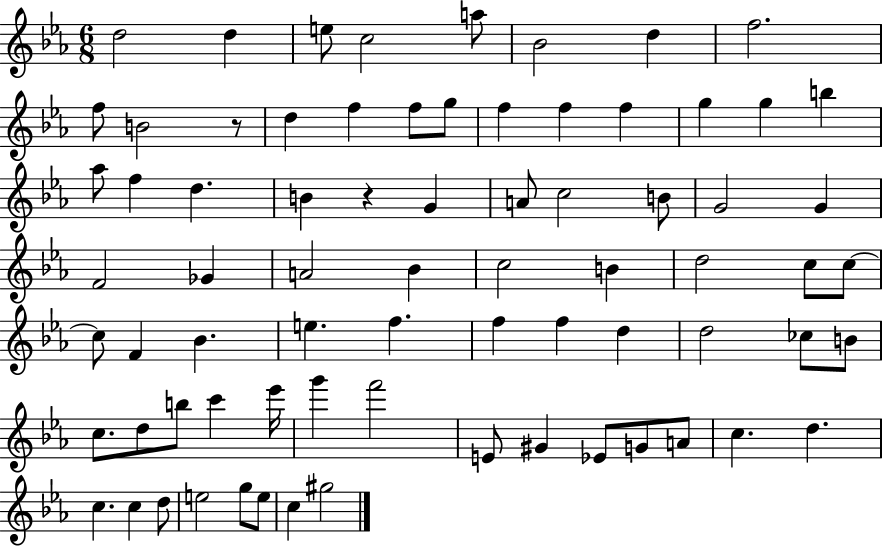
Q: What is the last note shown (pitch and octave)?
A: G#5